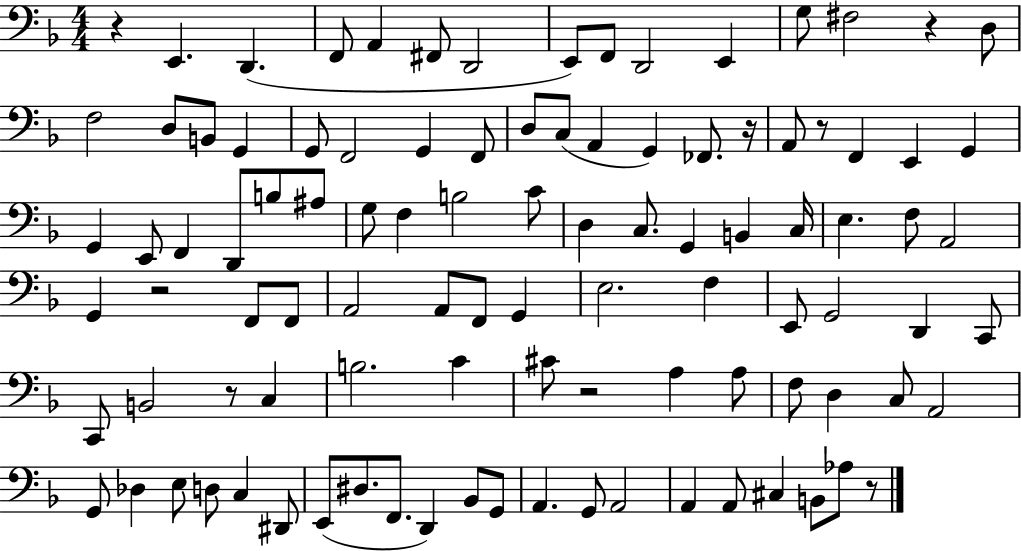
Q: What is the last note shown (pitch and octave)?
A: Ab3